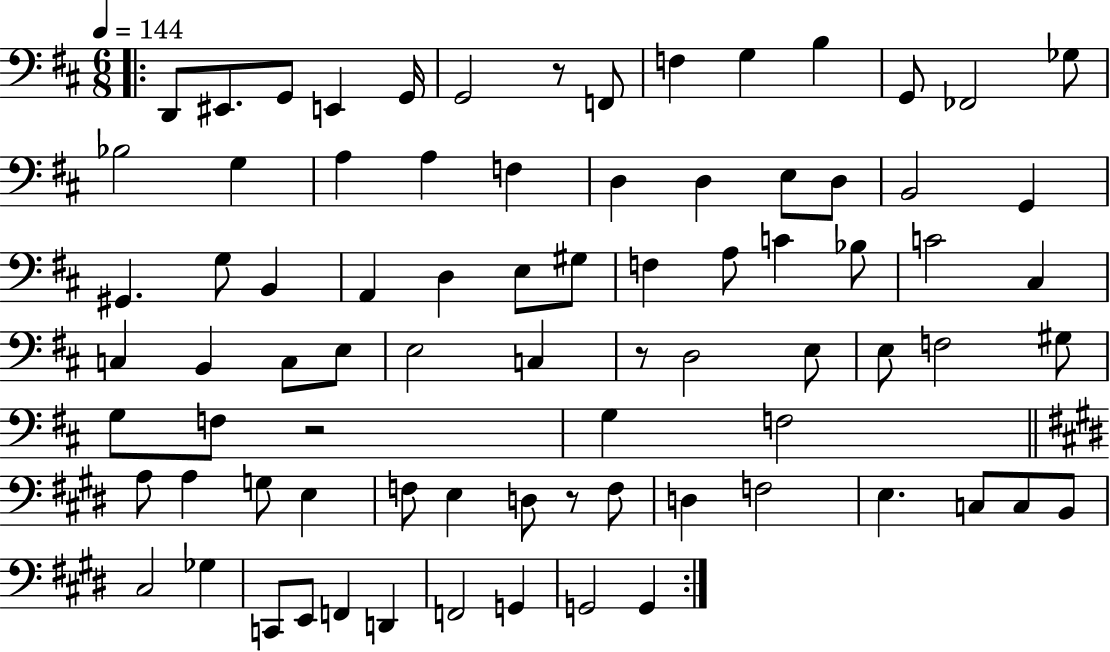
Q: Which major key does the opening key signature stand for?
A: D major